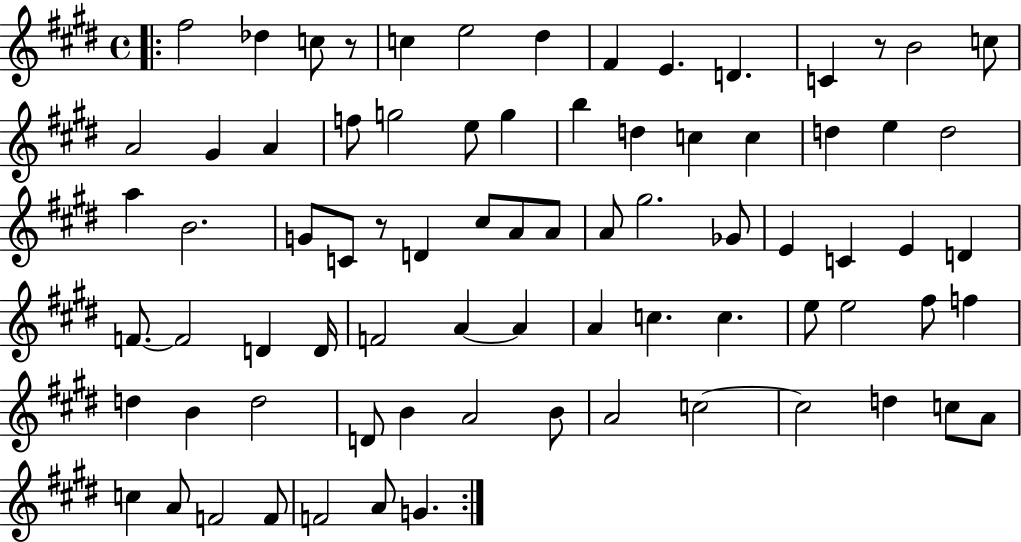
X:1
T:
M:C
L:1/8
K:E
|: f4 _d2 =c z | =c2 e4 d2 | F2 E3 =D3 | =C2 z B4 =c |
A4 G2 A2 | =f =g4 e =g2 | b2 =d2 =c2 =c2 | =d2 e2 =d4 |
a2 B6 | =G =C z =D2 ^c A A | A g6 _G | E2 =C2 E2 =D2 |
=F3/2- =F4 =D2 =D/2 | =F4 A2- A2 | A2 =c3 =c3 | e e4 f =f2 |
=d2 B2 =d4 | =D B2 A4 B | A4 =c4- | =c4 =d2 =c A |
=c2 A =F4 =F | =F4 A =G3 :|